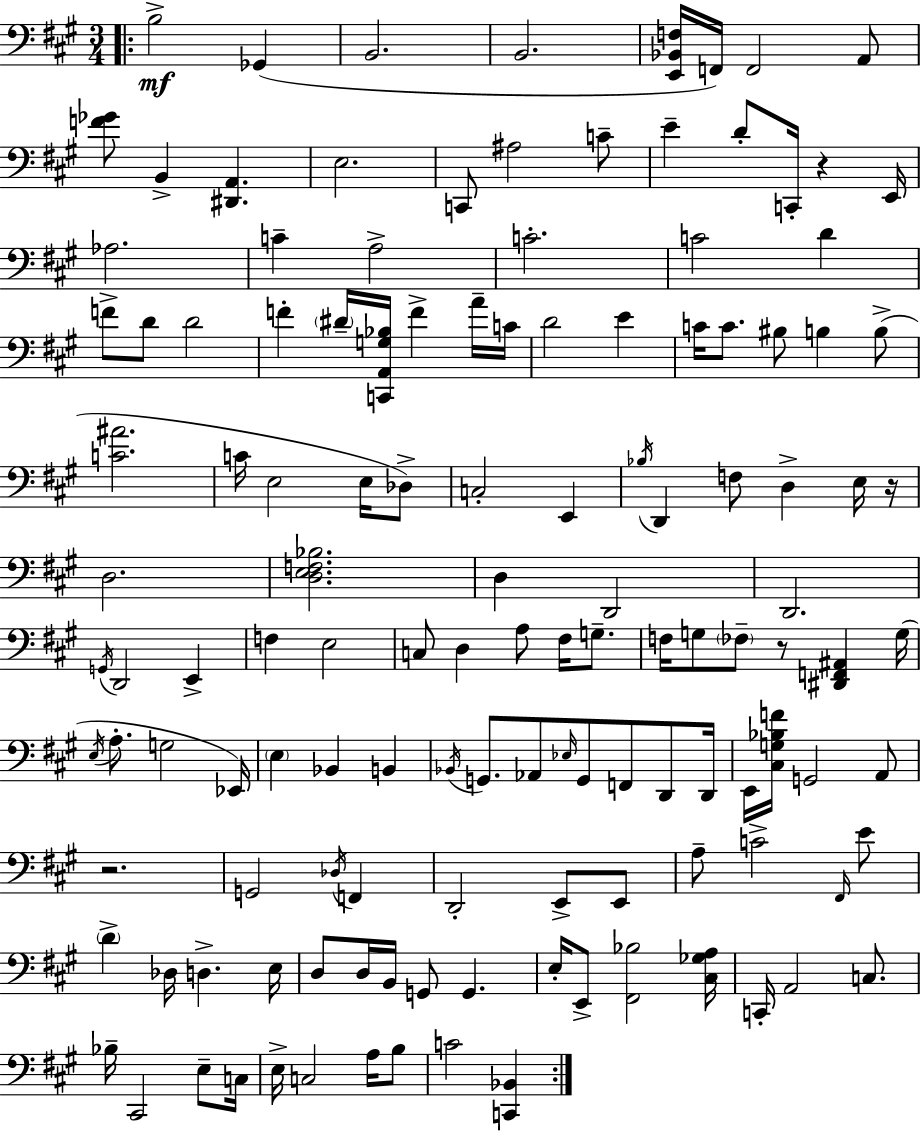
B3/h Gb2/q B2/h. B2/h. [E2,Bb2,F3]/s F2/s F2/h A2/e [F4,Gb4]/e B2/q [D#2,A2]/q. E3/h. C2/e A#3/h C4/e E4/q D4/e C2/s R/q E2/s Ab3/h. C4/q A3/h C4/h. C4/h D4/q F4/e D4/e D4/h F4/q D#4/s [C2,A2,G3,Bb3]/s F4/q A4/s C4/s D4/h E4/q C4/s C4/e. B#3/e B3/q B3/e [C4,A#4]/h. C4/s E3/h E3/s Db3/e C3/h E2/q {Bb3/s} D2/q F3/e D3/q E3/s R/s D3/h. [D3,E3,F3,Bb3]/h. D3/q D2/h D2/h. {G2/s} D2/h E2/q F3/q E3/h C3/e D3/q A3/e F#3/s G3/e. F3/s G3/e Fb3/e R/e [D#2,F2,A#2]/q G3/s {E3/s} A3/e. G3/h Eb2/s E3/q Bb2/q B2/q {Bb2/s} G2/e. Ab2/e {Eb3/s} G2/e F2/e D2/e D2/s E2/s [C#3,G3,Bb3,F4]/s G2/h A2/e R/h. G2/h {Db3/s} F2/q D2/h E2/e E2/e A3/e C4/h {F#2/s} E4/e D4/q Db3/s D3/q. E3/s D3/e D3/s B2/s G2/e G2/q. E3/s E2/e [F#2,Bb3]/h [C#3,Gb3,A3]/s C2/s A2/h C3/e. Bb3/s C#2/h E3/e C3/s E3/s C3/h A3/s B3/e C4/h [C2,Bb2]/q